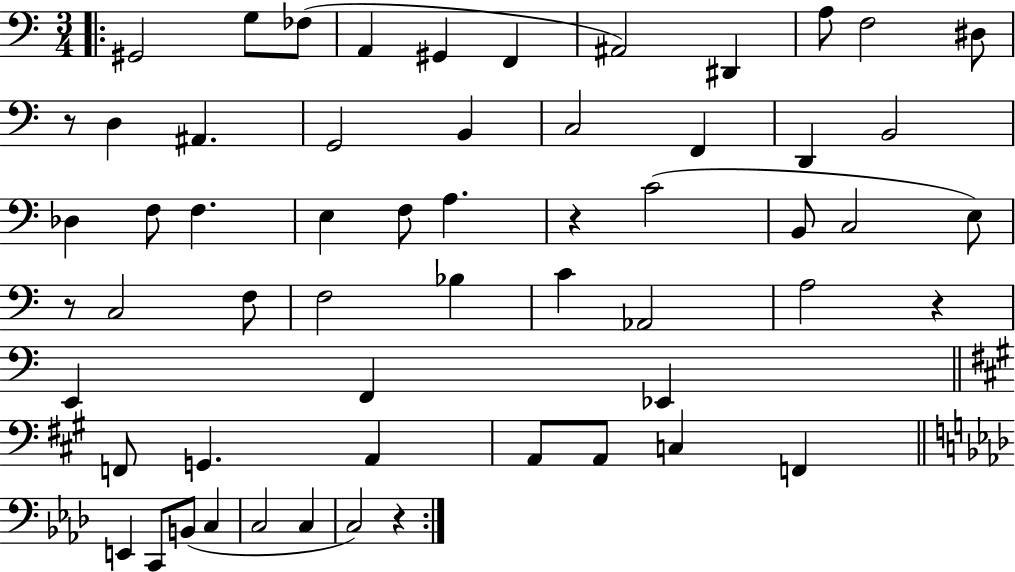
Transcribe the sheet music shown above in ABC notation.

X:1
T:
M:3/4
L:1/8
K:C clef=bass
|: ^G,,4 =G, (_F, | A,,2 ^G,,2 F,,2 | ^A,,4) ^D,,2 | A, F,4 ^D, |
z D,2 ^A,,3 | G,,4 B,,2 | C,4 F,,2 | D,,2 B,,4 |
_D,2 F, F,3 | E,2 F, A,3 | z2 (C4 | B,, C,4 E,) |
z C,4 F, | F,4 _B,2 | C2 _A,,4 | A,4 z2 |
E,,2 F,,2 _E,,2 ||
K:A clef=bass
=F,, =G,,3 A,,2 | A,, A,, =C,2 =F,,2 ||
K:Ab clef=bass
=E,,2 C,, (=B,, C,2 | C,4 C,2 | C,4) z2 :|